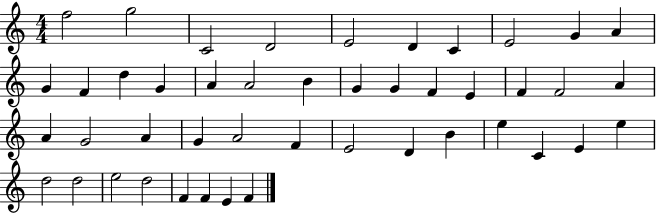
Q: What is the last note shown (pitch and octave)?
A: F4